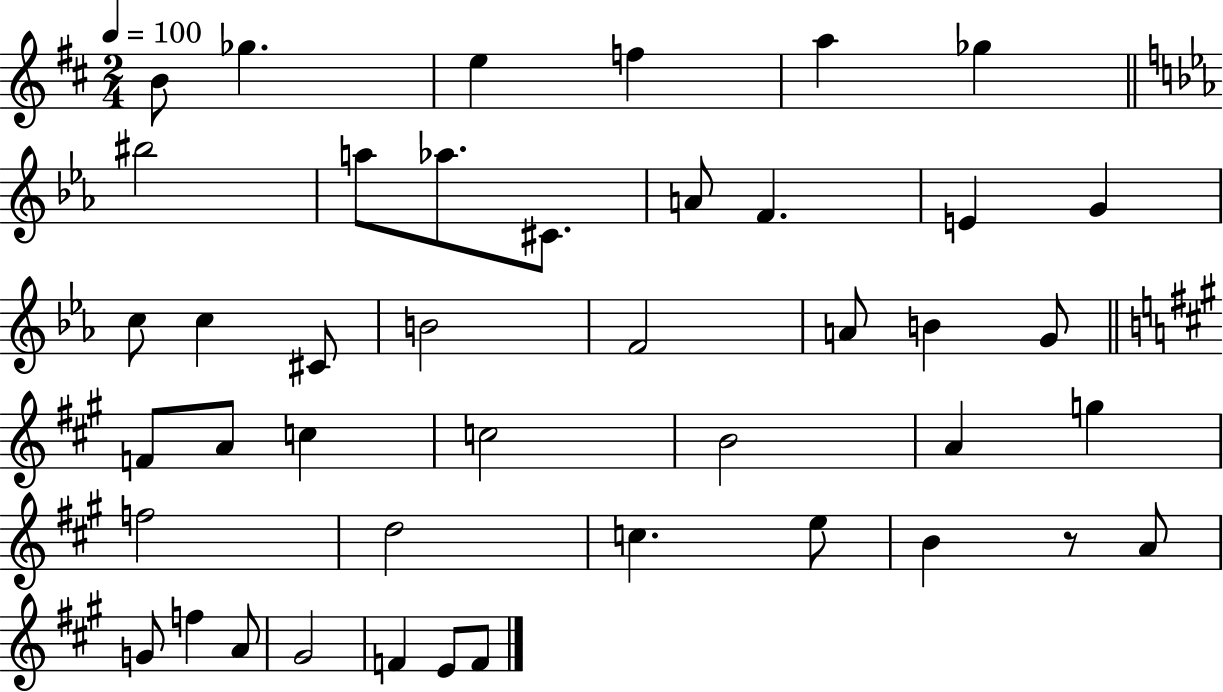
{
  \clef treble
  \numericTimeSignature
  \time 2/4
  \key d \major
  \tempo 4 = 100
  b'8 ges''4. | e''4 f''4 | a''4 ges''4 | \bar "||" \break \key ees \major bis''2 | a''8 aes''8. cis'8. | a'8 f'4. | e'4 g'4 | \break c''8 c''4 cis'8 | b'2 | f'2 | a'8 b'4 g'8 | \break \bar "||" \break \key a \major f'8 a'8 c''4 | c''2 | b'2 | a'4 g''4 | \break f''2 | d''2 | c''4. e''8 | b'4 r8 a'8 | \break g'8 f''4 a'8 | gis'2 | f'4 e'8 f'8 | \bar "|."
}